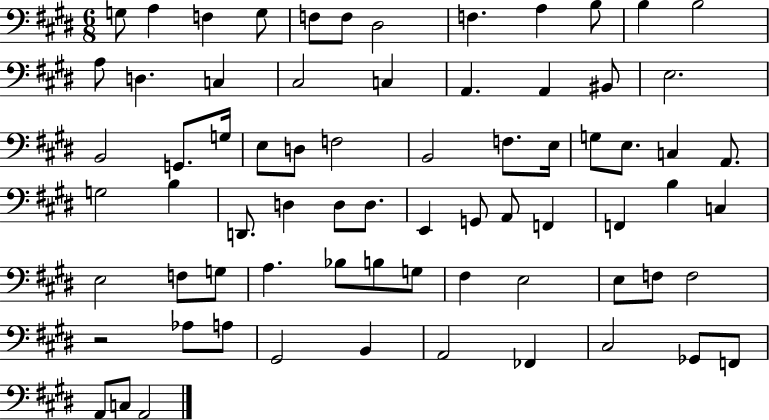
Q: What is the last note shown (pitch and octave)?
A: A2